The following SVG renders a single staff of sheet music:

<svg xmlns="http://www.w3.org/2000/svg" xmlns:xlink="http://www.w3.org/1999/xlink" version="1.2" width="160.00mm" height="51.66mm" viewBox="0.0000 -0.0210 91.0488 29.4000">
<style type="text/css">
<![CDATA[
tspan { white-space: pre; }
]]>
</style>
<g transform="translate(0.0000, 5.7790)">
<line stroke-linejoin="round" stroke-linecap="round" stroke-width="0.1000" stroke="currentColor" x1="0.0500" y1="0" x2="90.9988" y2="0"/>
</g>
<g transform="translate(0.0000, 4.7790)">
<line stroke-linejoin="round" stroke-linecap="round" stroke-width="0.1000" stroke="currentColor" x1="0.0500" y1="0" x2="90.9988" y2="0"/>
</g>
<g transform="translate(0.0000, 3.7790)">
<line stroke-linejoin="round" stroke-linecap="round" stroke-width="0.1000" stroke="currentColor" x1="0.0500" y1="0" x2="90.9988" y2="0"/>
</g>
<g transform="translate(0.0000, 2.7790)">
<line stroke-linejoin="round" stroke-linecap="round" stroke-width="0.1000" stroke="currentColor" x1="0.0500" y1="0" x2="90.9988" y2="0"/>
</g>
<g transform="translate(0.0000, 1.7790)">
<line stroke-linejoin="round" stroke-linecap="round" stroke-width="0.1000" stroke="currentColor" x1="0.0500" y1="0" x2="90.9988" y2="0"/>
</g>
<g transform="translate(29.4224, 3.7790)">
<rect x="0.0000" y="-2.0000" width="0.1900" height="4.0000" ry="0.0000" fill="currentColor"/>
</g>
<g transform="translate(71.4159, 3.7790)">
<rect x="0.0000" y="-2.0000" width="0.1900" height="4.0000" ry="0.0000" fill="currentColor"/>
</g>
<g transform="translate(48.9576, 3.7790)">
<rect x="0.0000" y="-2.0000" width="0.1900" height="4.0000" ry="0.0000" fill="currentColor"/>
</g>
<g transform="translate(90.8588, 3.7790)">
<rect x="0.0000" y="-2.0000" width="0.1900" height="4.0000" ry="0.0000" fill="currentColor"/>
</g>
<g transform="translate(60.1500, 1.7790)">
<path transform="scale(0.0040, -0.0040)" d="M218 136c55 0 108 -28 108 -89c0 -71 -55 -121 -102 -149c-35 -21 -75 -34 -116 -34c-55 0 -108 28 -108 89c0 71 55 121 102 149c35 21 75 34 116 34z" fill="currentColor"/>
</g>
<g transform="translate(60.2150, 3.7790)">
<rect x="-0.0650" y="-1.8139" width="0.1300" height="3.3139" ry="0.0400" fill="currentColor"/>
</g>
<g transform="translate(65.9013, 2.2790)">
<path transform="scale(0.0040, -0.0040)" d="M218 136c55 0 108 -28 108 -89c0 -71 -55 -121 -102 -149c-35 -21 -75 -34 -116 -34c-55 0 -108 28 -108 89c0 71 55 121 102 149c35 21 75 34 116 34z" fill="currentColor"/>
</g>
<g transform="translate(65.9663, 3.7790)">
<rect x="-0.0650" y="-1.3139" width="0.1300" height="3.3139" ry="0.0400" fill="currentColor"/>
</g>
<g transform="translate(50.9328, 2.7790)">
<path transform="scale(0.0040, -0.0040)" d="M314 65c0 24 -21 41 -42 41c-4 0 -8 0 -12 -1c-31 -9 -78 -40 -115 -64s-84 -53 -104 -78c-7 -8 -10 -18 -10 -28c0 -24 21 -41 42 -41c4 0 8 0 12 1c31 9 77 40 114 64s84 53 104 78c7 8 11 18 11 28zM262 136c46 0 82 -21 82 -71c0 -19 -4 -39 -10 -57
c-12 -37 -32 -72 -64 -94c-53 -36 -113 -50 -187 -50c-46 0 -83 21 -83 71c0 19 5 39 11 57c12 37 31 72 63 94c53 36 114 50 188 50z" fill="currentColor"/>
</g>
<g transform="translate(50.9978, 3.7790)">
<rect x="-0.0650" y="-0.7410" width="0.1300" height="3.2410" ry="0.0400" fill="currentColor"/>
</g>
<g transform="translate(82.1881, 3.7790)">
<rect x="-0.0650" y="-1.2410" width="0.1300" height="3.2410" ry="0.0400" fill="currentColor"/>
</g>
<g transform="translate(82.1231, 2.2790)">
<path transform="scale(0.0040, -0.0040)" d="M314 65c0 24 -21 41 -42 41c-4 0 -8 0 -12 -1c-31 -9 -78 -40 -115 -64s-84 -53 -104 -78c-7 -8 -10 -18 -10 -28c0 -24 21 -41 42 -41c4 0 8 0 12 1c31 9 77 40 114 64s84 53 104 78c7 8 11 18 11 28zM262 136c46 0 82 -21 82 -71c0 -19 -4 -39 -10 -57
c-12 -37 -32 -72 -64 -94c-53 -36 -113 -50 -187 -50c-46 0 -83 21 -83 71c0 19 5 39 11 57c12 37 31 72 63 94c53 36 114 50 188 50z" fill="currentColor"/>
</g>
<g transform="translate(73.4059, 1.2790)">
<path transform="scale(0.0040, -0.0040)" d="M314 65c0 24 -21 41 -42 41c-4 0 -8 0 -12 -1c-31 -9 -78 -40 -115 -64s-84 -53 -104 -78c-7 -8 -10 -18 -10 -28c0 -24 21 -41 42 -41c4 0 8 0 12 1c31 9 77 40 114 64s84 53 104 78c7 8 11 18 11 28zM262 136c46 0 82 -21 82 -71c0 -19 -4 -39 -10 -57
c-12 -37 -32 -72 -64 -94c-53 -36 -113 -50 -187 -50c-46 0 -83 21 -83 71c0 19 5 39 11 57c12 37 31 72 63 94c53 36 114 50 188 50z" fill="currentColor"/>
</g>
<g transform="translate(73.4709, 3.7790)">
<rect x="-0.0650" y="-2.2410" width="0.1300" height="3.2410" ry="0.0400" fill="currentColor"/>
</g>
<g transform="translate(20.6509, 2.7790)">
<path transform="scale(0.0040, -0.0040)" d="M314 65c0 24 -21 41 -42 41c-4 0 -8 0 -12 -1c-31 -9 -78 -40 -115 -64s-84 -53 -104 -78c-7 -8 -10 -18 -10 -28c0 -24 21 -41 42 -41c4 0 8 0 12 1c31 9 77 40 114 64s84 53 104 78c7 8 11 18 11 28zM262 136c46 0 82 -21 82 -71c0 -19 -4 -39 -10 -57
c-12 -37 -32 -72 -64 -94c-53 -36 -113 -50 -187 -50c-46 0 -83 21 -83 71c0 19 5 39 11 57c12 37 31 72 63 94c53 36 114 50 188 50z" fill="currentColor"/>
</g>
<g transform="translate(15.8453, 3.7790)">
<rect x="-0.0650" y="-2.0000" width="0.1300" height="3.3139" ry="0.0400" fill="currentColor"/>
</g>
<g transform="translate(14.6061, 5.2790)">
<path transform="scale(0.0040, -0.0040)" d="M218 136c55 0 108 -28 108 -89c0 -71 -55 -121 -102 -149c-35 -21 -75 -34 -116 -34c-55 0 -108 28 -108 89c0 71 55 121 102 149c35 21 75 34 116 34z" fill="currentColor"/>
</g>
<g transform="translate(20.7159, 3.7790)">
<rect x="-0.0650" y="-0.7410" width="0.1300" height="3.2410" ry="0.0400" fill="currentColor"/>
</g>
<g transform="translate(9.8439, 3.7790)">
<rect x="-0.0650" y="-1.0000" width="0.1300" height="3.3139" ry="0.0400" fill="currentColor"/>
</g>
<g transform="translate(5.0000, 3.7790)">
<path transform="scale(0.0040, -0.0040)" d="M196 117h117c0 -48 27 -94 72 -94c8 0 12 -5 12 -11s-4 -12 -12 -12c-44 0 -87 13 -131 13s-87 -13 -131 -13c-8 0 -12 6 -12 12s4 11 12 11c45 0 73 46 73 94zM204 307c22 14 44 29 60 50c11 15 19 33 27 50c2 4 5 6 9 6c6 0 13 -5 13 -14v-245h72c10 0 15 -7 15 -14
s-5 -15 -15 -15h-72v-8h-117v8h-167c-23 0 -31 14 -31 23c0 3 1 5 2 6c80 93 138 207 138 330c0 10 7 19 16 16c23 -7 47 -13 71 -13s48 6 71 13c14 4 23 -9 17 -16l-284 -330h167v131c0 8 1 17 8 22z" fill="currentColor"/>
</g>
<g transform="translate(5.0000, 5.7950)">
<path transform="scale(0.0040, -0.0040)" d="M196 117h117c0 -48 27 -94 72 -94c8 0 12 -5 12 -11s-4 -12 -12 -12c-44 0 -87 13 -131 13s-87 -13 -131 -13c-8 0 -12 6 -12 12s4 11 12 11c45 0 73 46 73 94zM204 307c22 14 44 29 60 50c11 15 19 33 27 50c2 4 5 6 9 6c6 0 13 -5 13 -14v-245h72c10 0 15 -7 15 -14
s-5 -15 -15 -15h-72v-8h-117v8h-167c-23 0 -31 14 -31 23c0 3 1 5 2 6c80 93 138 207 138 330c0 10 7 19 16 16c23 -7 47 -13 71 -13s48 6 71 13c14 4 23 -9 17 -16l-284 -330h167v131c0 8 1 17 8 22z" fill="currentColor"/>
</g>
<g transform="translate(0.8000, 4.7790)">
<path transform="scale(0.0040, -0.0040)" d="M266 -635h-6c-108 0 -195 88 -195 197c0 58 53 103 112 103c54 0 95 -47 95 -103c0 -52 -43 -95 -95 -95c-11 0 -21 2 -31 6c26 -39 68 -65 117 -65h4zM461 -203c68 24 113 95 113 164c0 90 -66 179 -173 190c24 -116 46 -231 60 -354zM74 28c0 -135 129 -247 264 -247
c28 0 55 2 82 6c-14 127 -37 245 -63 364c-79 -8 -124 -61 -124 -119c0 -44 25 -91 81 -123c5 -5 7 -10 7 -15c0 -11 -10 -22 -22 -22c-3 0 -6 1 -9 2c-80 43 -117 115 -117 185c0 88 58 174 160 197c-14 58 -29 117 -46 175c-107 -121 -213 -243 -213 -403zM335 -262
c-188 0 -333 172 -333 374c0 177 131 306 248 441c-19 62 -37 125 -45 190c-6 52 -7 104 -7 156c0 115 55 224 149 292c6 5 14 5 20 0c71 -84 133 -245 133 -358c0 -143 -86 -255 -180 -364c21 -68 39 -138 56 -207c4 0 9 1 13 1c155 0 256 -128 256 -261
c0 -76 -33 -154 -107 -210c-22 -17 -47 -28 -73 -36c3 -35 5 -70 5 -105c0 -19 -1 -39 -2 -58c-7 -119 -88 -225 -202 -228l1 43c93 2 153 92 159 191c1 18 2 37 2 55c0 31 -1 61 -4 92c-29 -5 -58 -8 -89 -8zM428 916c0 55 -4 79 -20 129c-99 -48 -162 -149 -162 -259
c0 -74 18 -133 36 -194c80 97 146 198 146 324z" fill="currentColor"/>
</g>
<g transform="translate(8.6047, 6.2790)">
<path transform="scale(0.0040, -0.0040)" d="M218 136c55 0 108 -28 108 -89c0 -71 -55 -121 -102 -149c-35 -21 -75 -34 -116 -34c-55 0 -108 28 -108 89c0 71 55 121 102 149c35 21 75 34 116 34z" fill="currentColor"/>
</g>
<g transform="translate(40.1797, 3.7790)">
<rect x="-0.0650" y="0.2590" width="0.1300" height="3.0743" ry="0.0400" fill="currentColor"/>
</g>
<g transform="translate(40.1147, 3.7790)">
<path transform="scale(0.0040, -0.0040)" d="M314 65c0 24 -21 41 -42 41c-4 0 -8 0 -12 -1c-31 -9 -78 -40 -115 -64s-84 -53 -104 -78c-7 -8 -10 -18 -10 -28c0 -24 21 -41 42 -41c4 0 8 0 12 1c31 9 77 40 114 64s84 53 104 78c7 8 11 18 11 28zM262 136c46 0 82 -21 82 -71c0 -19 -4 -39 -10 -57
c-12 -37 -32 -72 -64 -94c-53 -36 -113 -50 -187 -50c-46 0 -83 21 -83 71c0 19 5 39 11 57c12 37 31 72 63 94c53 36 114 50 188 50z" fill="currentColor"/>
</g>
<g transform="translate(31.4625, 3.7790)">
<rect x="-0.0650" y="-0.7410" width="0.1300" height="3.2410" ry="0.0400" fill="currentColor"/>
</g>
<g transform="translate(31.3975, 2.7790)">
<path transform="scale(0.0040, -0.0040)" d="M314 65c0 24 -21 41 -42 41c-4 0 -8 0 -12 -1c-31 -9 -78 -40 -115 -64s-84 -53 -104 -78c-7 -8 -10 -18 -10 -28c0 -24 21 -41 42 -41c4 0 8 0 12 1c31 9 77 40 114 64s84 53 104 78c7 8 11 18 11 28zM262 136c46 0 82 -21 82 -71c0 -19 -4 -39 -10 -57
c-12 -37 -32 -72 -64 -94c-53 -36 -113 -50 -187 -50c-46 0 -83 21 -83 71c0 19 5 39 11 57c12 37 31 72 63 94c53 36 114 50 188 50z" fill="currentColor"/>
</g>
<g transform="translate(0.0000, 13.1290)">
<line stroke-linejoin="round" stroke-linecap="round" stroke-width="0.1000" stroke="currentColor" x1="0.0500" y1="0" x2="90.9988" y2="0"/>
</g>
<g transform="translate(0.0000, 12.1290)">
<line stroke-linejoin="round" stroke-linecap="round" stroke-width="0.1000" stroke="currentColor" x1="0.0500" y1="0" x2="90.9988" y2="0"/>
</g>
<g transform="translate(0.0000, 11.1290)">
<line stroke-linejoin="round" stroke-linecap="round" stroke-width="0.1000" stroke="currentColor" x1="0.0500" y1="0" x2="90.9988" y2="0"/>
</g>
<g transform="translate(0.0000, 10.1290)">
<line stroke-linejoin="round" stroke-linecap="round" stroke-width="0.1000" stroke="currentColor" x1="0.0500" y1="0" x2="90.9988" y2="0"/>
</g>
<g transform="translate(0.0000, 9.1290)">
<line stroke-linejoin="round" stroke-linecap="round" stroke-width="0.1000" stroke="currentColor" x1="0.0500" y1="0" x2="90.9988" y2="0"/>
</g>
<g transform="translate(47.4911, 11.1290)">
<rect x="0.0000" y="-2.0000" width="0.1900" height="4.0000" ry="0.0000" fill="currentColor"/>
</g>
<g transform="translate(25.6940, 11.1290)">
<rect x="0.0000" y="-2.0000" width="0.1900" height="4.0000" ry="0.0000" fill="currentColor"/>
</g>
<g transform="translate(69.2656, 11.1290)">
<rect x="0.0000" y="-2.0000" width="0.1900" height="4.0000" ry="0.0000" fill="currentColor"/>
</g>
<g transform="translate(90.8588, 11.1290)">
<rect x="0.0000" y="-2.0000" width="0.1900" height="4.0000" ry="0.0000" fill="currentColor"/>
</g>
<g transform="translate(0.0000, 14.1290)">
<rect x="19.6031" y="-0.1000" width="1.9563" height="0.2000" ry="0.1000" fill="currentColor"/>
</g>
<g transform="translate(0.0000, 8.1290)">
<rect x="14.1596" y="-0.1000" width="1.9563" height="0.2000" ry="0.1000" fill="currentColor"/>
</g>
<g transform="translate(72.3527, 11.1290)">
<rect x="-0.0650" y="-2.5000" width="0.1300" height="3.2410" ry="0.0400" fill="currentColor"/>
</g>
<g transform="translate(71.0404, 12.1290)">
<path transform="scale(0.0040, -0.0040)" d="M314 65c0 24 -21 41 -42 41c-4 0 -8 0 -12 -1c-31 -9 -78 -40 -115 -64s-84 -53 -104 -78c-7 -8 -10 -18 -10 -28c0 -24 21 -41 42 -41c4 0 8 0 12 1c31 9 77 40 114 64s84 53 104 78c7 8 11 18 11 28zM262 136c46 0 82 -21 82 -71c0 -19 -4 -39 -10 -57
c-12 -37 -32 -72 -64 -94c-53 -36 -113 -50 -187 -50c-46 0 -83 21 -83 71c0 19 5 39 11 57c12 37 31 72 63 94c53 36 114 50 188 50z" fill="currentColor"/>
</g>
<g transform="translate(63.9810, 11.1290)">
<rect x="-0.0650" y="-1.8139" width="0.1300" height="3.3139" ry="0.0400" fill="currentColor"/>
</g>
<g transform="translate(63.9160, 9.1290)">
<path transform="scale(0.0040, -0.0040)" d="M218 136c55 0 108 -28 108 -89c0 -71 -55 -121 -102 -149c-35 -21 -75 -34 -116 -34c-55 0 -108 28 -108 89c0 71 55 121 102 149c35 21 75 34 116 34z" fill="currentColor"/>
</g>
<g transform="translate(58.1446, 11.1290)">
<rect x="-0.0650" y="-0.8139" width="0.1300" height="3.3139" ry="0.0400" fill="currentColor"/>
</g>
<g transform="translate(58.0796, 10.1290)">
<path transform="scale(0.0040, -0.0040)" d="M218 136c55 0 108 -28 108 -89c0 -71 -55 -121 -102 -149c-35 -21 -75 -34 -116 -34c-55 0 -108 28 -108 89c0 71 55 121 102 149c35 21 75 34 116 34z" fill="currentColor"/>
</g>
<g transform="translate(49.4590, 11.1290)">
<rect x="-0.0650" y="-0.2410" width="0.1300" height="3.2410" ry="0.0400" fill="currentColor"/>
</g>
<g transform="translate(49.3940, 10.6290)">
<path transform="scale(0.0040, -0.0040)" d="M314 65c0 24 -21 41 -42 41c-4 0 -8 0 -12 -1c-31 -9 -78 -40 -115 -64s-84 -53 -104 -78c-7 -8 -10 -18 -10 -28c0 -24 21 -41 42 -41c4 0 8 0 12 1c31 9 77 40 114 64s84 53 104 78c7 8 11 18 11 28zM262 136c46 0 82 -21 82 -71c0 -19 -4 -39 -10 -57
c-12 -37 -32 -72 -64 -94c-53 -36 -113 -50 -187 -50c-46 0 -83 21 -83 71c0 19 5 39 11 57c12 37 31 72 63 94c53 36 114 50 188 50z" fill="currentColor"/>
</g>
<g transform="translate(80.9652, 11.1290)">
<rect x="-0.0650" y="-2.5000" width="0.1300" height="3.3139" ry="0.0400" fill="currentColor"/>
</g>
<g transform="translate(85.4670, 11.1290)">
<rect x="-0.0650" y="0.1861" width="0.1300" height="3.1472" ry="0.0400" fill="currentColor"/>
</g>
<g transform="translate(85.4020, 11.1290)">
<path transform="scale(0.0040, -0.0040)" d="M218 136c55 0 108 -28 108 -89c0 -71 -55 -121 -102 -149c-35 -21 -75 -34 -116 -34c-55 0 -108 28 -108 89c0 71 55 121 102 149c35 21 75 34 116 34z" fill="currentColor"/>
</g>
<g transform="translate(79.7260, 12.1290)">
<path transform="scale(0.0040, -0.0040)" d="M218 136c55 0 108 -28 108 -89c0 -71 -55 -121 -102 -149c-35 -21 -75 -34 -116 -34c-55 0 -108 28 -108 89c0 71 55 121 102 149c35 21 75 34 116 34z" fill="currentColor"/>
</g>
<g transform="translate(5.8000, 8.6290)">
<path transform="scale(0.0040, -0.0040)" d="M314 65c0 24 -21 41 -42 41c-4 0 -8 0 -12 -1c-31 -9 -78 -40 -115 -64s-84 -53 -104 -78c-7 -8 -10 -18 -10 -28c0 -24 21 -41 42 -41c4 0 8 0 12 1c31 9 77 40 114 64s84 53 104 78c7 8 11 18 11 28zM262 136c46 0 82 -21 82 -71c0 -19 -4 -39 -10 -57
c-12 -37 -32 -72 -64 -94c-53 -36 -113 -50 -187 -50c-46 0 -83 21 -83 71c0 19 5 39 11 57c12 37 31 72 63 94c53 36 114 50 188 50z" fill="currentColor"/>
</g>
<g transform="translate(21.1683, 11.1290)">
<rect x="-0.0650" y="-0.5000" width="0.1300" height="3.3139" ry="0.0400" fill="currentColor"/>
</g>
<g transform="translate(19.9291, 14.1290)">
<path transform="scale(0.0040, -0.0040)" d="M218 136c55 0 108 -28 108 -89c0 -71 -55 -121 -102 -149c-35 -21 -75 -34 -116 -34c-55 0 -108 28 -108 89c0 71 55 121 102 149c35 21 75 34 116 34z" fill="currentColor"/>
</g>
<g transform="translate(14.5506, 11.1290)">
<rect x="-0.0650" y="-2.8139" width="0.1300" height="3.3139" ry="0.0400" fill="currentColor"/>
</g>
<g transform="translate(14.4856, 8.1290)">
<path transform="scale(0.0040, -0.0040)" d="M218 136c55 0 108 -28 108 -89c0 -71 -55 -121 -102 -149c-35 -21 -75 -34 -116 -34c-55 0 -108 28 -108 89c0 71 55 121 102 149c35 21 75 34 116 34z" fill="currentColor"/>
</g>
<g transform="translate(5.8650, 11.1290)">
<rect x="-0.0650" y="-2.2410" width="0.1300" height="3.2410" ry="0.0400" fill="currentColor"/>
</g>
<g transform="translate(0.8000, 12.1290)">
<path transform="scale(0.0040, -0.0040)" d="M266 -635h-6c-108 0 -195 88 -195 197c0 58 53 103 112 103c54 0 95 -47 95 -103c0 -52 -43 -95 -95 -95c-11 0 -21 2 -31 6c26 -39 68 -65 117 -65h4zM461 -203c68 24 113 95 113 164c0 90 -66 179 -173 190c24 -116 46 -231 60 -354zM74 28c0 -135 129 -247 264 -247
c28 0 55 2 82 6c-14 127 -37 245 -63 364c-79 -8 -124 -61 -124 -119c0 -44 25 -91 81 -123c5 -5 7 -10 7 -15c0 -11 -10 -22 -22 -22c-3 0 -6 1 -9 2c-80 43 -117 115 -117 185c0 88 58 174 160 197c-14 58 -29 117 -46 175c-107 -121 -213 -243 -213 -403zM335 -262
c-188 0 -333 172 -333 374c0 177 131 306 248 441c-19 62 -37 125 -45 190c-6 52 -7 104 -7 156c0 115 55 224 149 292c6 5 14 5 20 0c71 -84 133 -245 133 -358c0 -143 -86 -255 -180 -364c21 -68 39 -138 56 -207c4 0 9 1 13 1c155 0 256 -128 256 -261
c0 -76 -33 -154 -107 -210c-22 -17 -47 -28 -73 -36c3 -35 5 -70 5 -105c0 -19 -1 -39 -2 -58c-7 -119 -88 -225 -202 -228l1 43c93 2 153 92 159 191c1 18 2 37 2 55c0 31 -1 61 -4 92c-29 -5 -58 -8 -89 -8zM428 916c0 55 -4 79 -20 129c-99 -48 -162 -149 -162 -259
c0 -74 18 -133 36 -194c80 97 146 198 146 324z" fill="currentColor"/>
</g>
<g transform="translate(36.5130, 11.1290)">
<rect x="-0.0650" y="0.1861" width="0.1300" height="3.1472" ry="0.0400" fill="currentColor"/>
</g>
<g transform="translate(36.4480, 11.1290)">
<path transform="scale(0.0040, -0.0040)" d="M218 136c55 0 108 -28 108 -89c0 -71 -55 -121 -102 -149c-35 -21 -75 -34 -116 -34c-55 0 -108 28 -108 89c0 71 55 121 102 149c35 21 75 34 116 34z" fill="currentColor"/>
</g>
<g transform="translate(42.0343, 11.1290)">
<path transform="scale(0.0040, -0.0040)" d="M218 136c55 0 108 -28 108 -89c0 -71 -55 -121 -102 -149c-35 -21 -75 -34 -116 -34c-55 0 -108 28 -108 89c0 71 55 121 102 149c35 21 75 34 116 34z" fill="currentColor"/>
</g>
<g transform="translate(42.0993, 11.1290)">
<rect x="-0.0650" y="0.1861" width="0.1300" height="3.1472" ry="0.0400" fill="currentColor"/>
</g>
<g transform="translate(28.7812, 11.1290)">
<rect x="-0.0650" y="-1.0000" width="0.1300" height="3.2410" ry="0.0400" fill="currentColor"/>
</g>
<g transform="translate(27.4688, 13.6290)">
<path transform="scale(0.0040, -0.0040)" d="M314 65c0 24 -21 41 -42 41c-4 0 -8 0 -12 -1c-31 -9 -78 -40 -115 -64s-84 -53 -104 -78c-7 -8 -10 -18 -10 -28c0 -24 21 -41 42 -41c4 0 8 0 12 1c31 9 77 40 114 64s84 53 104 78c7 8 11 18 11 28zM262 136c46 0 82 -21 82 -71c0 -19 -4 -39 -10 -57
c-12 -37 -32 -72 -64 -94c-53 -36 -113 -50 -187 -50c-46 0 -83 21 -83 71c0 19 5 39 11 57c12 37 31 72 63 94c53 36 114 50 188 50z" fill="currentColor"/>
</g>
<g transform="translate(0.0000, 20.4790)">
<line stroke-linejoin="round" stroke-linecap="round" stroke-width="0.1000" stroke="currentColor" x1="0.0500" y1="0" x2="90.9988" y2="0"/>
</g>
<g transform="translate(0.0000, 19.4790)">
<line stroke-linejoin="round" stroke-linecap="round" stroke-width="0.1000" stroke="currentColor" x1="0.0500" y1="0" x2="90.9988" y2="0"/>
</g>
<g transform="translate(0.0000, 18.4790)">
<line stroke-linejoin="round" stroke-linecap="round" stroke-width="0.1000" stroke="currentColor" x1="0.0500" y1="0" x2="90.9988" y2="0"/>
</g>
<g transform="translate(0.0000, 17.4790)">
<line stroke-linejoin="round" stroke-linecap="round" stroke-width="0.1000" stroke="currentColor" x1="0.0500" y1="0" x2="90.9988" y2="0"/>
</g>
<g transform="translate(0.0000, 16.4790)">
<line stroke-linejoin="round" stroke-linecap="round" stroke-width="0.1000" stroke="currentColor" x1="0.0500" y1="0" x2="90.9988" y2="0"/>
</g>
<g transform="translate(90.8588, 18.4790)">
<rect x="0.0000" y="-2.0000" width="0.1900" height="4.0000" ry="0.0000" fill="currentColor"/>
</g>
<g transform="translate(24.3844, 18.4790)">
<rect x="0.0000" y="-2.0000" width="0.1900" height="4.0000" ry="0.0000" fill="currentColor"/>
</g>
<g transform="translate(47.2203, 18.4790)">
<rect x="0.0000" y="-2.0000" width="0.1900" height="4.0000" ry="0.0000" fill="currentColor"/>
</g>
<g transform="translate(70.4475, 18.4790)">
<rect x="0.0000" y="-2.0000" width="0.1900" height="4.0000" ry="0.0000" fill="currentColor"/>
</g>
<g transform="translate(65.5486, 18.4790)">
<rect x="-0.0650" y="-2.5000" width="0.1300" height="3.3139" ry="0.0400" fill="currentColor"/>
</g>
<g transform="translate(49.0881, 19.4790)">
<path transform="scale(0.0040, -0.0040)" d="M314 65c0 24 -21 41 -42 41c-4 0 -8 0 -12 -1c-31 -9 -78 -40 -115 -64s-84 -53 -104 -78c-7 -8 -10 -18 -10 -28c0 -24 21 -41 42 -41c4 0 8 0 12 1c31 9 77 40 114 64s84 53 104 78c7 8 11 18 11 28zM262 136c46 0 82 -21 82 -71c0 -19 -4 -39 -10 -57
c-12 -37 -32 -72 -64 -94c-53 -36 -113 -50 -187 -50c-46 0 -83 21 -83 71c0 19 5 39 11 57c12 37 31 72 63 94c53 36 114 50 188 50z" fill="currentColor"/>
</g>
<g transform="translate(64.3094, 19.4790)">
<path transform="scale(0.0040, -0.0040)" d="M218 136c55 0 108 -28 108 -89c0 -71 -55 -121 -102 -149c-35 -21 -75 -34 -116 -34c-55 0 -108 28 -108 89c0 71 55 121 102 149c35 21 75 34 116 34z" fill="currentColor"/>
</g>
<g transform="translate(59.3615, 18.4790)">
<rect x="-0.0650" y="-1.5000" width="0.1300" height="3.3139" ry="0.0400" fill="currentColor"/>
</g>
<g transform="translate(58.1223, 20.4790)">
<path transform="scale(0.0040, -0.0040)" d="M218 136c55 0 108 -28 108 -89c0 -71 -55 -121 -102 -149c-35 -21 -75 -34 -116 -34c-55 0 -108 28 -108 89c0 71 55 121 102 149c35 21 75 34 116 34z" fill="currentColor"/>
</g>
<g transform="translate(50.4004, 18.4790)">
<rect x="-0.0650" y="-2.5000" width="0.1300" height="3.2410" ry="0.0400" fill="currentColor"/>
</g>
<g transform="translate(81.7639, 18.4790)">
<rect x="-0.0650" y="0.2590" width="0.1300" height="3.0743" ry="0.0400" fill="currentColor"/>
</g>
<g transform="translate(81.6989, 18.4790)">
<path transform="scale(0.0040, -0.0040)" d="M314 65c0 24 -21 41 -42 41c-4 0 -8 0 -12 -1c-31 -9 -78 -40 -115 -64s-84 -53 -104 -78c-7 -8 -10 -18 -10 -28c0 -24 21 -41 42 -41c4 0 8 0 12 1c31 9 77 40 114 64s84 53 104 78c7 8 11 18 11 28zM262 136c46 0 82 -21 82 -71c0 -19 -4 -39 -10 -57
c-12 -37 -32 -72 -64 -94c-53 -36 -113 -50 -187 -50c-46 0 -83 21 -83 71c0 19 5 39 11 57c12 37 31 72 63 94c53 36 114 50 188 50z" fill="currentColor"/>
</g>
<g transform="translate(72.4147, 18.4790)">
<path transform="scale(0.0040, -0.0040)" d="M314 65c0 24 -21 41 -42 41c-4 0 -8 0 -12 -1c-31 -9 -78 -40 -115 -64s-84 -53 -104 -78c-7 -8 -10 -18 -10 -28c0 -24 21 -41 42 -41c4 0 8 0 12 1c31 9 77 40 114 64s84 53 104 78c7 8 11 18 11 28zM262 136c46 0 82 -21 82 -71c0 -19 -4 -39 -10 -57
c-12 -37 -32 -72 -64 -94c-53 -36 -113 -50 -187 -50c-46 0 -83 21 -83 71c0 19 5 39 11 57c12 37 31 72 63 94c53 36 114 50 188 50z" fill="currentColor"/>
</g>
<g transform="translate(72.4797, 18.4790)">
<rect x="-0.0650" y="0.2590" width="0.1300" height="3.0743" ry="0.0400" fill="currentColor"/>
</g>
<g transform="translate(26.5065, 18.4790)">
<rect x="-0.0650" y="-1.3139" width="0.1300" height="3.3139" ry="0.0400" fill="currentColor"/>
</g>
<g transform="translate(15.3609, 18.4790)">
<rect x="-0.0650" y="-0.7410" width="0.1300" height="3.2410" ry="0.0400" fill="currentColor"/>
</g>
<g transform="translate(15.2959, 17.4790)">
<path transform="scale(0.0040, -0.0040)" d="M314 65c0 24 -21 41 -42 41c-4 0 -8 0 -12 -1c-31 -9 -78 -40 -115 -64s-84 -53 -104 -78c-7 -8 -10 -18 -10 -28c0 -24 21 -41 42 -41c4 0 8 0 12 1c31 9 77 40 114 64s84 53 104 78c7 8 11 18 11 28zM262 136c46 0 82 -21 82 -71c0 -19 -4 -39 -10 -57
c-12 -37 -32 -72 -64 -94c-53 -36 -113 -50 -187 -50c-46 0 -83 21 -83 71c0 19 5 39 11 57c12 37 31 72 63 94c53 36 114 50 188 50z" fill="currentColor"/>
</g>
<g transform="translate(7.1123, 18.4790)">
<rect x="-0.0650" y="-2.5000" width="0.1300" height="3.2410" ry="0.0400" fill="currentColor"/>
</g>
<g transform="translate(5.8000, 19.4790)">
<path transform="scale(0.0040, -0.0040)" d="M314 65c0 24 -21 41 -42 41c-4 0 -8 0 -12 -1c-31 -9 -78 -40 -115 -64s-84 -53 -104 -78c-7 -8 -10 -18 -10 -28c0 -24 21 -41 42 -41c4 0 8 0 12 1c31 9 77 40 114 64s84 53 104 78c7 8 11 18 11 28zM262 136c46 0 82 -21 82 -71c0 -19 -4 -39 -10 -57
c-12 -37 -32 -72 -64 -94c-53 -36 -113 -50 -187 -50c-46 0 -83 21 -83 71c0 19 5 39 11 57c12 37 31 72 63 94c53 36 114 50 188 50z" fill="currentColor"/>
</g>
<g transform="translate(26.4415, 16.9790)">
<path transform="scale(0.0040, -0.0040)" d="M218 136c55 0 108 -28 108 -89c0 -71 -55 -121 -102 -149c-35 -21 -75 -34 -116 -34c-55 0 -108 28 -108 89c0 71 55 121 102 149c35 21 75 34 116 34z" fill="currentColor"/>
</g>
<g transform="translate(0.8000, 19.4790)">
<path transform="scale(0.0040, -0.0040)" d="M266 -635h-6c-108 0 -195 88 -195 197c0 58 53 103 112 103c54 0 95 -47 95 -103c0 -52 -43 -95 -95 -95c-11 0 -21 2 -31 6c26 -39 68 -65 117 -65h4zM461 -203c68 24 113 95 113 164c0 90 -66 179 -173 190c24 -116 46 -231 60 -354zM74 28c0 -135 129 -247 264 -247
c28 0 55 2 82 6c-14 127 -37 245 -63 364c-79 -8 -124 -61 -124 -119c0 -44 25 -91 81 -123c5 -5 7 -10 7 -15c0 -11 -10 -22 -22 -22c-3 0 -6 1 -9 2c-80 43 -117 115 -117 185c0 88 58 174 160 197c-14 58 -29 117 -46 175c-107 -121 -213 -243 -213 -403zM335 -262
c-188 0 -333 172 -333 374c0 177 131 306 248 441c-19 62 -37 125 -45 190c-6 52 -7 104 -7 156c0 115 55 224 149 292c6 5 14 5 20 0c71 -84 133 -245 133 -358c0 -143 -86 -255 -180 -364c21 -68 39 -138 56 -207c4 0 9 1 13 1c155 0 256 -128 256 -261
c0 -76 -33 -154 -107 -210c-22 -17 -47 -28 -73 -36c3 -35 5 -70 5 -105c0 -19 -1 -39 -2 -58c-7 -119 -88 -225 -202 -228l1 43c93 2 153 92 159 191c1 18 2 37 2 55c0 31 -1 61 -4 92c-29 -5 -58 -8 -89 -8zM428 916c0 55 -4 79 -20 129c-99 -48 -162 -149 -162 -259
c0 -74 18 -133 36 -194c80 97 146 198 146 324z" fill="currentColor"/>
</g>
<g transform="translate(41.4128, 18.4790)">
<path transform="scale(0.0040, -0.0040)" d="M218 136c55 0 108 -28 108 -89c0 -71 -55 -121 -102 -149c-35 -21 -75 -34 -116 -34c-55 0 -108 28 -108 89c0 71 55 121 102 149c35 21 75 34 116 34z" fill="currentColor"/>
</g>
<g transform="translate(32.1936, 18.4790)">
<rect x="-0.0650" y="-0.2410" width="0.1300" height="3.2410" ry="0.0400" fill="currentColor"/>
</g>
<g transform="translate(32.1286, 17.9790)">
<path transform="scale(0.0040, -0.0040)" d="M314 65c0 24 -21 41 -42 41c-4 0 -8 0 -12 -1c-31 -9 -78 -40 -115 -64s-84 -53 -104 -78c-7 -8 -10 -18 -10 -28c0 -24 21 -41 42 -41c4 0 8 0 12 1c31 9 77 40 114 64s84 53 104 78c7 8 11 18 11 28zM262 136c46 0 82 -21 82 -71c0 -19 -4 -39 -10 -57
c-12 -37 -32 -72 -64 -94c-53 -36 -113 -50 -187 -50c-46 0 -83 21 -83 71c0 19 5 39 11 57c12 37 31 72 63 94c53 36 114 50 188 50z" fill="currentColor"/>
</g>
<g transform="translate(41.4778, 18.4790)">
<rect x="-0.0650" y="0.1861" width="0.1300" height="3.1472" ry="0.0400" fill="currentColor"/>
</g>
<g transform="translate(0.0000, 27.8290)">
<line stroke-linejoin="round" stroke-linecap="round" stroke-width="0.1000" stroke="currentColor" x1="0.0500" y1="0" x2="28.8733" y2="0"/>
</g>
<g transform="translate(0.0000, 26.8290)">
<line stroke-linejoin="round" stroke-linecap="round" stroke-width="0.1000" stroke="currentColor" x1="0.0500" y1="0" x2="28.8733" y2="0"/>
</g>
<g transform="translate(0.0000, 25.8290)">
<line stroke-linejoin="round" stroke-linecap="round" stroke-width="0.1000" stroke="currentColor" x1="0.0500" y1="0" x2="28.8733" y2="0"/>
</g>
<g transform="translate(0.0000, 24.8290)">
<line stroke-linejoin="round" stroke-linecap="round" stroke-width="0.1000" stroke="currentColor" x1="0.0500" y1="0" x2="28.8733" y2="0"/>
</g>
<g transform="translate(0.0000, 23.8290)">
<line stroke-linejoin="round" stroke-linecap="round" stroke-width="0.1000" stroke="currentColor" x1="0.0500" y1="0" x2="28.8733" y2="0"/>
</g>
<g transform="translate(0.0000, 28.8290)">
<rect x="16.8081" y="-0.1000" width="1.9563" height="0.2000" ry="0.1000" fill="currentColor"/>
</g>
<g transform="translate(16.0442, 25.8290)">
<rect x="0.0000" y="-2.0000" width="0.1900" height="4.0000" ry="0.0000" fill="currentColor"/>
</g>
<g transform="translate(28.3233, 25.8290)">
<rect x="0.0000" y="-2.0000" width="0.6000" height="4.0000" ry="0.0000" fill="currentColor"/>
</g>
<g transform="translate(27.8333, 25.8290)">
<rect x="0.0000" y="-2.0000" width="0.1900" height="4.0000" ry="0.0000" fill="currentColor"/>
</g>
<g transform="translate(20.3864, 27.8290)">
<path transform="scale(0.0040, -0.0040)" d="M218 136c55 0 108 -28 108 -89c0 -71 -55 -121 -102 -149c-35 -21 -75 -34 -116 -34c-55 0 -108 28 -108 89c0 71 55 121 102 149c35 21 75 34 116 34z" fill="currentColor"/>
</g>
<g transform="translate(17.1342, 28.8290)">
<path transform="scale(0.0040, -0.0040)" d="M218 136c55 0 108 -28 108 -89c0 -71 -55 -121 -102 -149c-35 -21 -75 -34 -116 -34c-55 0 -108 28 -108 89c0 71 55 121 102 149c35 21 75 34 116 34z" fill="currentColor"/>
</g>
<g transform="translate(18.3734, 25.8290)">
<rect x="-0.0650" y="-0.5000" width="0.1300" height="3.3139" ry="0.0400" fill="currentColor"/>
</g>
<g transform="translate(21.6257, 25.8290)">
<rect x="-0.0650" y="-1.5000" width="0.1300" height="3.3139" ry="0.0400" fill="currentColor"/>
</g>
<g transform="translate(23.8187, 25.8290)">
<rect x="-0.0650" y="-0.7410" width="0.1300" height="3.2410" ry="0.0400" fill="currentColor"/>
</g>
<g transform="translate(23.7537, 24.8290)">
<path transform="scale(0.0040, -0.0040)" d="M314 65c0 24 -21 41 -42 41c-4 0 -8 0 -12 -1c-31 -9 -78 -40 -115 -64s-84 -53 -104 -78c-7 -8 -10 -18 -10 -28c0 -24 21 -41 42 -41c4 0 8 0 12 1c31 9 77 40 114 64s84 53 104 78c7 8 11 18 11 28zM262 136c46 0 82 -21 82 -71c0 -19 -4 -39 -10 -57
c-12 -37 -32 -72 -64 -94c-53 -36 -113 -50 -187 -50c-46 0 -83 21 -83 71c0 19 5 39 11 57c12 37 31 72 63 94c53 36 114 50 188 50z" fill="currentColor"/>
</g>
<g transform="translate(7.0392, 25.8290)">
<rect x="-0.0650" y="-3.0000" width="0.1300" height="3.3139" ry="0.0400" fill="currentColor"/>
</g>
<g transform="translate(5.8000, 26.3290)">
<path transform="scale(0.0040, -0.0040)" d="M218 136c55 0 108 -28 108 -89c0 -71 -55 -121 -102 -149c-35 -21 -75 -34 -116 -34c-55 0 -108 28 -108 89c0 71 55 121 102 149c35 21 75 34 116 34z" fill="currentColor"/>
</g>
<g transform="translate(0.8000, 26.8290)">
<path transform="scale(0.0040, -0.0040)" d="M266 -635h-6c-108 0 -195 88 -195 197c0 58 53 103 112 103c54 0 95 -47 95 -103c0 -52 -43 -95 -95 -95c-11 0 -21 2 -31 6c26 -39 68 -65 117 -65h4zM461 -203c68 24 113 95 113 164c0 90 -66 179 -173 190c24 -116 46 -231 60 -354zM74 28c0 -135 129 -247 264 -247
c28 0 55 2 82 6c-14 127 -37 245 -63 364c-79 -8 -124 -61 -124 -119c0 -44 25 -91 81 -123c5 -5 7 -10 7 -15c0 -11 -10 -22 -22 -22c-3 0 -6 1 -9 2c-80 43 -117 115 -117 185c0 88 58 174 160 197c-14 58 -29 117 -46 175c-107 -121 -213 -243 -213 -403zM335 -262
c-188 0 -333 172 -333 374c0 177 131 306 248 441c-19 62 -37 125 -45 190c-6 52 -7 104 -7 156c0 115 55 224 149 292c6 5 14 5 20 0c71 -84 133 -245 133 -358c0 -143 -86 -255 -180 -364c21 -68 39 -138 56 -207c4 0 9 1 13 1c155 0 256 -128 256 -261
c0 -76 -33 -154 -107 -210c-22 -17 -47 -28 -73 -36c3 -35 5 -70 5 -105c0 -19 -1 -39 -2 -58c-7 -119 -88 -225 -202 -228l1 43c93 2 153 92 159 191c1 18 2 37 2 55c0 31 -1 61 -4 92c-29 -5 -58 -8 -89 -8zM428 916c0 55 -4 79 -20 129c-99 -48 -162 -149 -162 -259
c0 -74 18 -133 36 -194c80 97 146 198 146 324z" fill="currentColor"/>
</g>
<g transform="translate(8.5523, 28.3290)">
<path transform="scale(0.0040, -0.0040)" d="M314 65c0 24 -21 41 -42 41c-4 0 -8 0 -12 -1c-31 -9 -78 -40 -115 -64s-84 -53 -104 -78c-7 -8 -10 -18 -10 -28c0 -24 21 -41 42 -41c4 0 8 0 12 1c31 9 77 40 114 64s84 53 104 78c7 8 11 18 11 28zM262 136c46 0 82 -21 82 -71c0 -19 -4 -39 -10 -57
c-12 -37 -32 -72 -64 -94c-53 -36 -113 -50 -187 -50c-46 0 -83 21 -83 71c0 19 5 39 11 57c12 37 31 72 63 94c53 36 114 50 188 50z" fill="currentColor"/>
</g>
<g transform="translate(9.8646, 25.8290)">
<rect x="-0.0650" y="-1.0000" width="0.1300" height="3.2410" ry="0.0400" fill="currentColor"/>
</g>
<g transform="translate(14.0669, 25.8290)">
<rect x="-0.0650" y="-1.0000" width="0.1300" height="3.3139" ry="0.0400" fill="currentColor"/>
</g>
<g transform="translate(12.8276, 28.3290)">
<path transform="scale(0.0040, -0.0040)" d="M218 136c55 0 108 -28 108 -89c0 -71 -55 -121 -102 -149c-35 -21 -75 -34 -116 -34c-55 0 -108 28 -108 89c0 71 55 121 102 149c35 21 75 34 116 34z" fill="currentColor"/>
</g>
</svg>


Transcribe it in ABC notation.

X:1
T:
M:4/4
L:1/8
K:C
D2 F2 d4 | d4 B4 | d4 f2 e2 | g4 e4 |
g4 a2 C2 | D4 B2 B2 | c4 d2 f2 | G4 G2 B2 |
G4 d4 | e2 c4 B2 | G4 E2 G2 | B4 B4 |
A2 D4 D2 | C2 E2 d4 |]